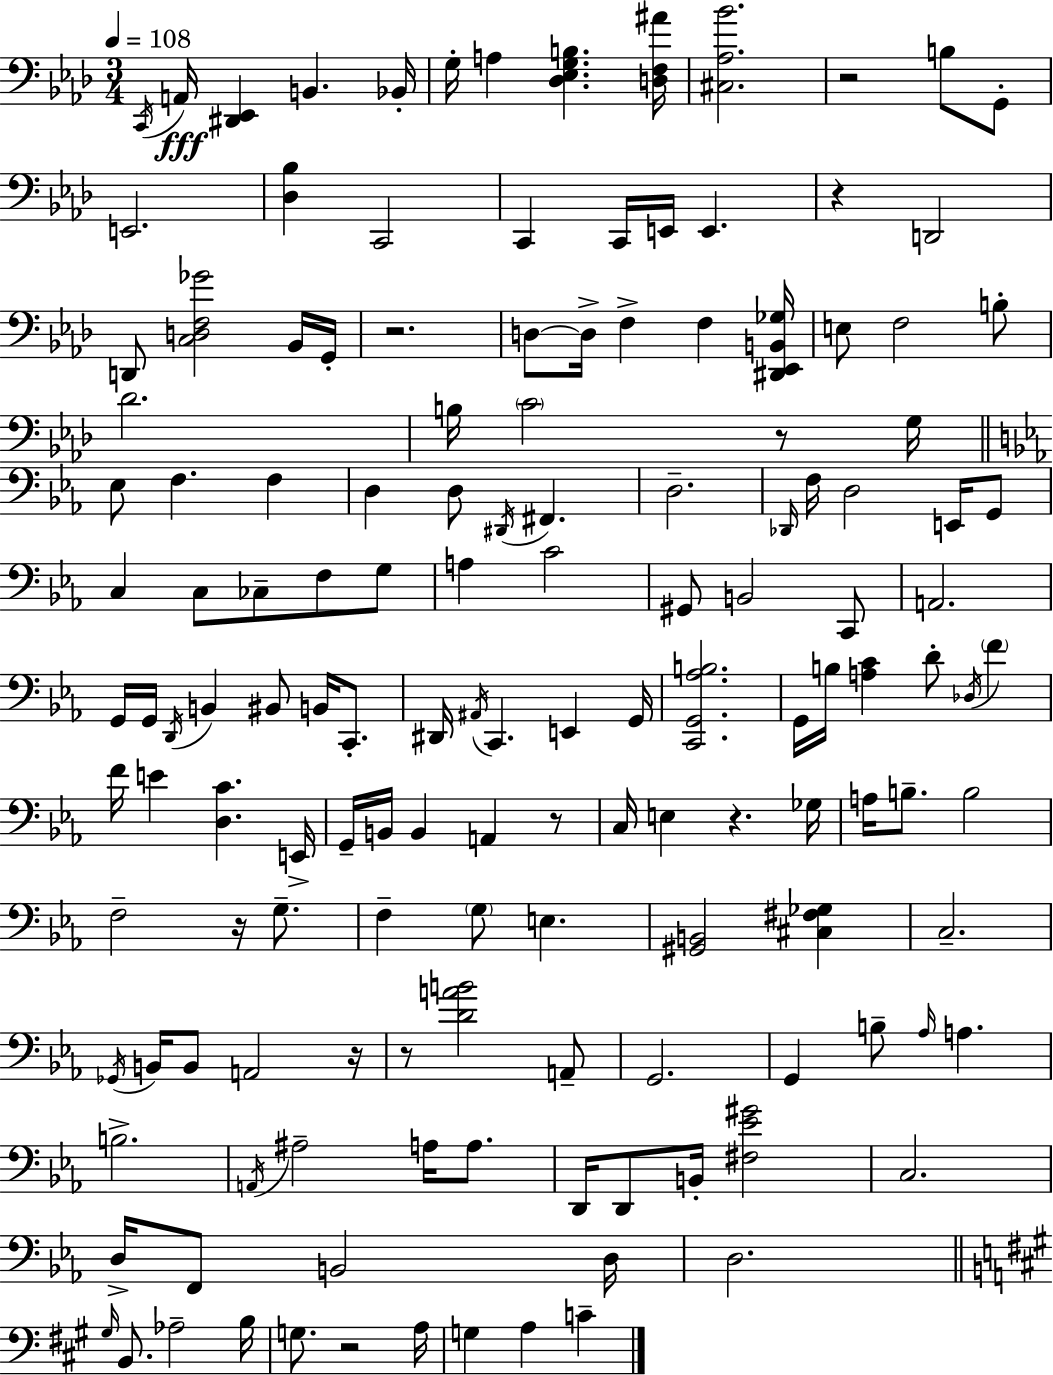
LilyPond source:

{
  \clef bass
  \numericTimeSignature
  \time 3/4
  \key aes \major
  \tempo 4 = 108
  \acciaccatura { c,16 }\fff a,16 <dis, ees,>4 b,4. bes,16-. | g16-. a4 <des ees g b>4. <d f ais'>16 | <cis aes bes'>2. | r2 b8 g,8-. | \break e,2. | <des bes>4 c,2 | c,4 c,16 e,16 e,4. | r4 d,2 | \break d,8 <c d f ges'>2 bes,16 g,16-. | r2. | d8~ d16-> f4-> f4 <dis, ees, b, ges>16 | e8 f2 b8-. | \break des'2. | b16 \parenthesize c'2 r8 g16 | \bar "||" \break \key c \minor ees8 f4. f4 | d4 d8 \acciaccatura { dis,16 } fis,4. | d2.-- | \grace { des,16 } f16 d2 e,16 g,8 | \break c4 c8 ces8-- f8 g8 | a4 c'2 | gis,8 b,2 c,8 | a,2. | \break g,16 g,16 \acciaccatura { d,16 } b,4 bis,8 b,16 c,8.-. | dis,16 \acciaccatura { ais,16 } c,4. e,4 g,16 | <c, g, aes b>2. | g,16 b16 <a c'>4 d'8-. \acciaccatura { des16 } \parenthesize f'4 | \break f'16 e'4 <d c'>4. e,16-> | g,16-- b,16 b,4 a,4 r8 | c16 e4 r4. ges16 | a16 b8.-- b2 | \break f2-- r16 g8.-- | f4-- \parenthesize g8 e4. | <gis, b,>2 <cis fis ges>4 | c2.-- | \break \acciaccatura { ges,16 } b,16 b,8 a,2 r16 | r8 <d' a' b'>2 a,8-- | g,2. | g,4 b8-- \grace { aes16 } a4. | \break b2.-> | \acciaccatura { a,16 } ais2-- a16 a8. | d,16 d,8 b,16-. <fis ees' gis'>2 | c2. | \break d16-> f,8 b,2 d16 | d2. | \bar "||" \break \key a \major \grace { gis16 } b,8. aes2-- b16 | g8. r2 a16 | g4 a4 c'4-- | \bar "|."
}